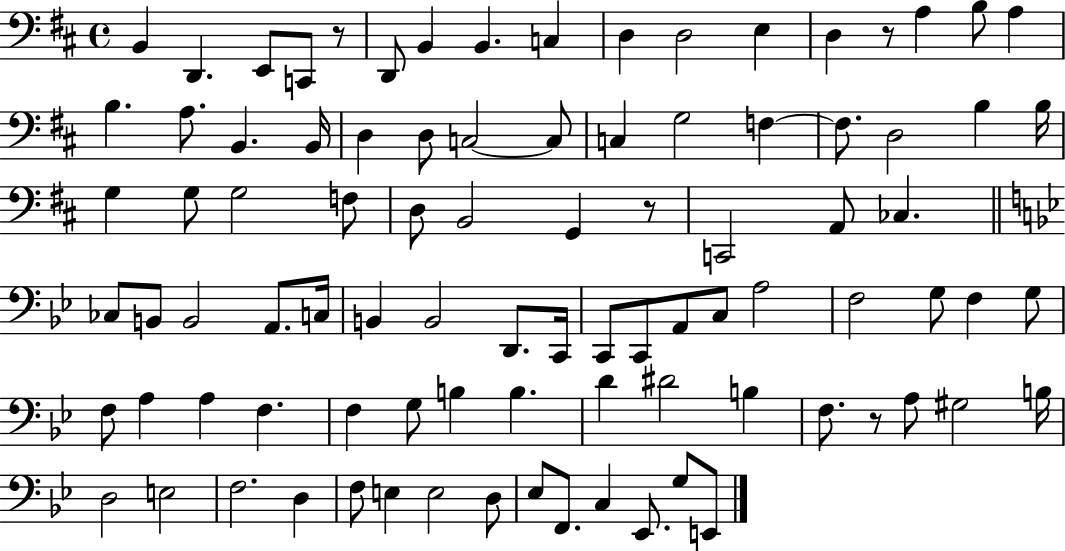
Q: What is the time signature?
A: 4/4